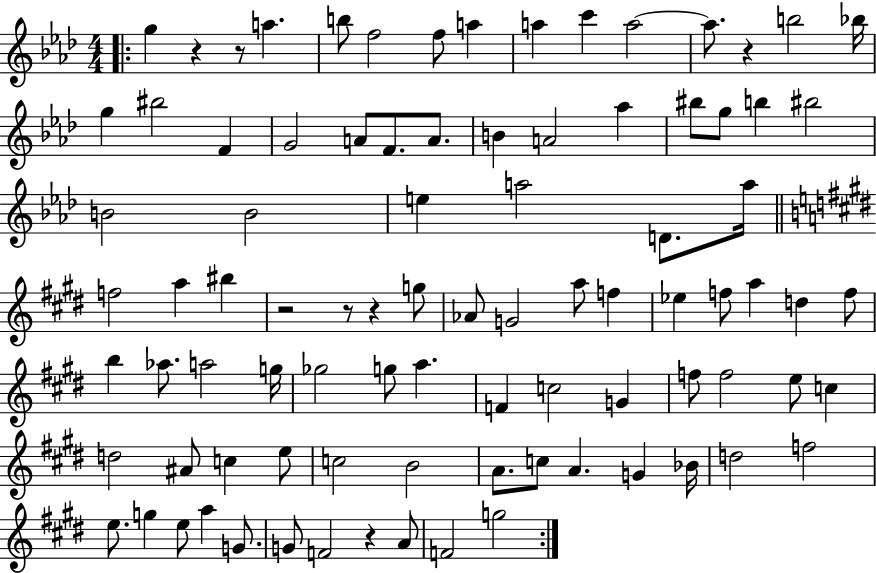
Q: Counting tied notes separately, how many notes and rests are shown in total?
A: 89